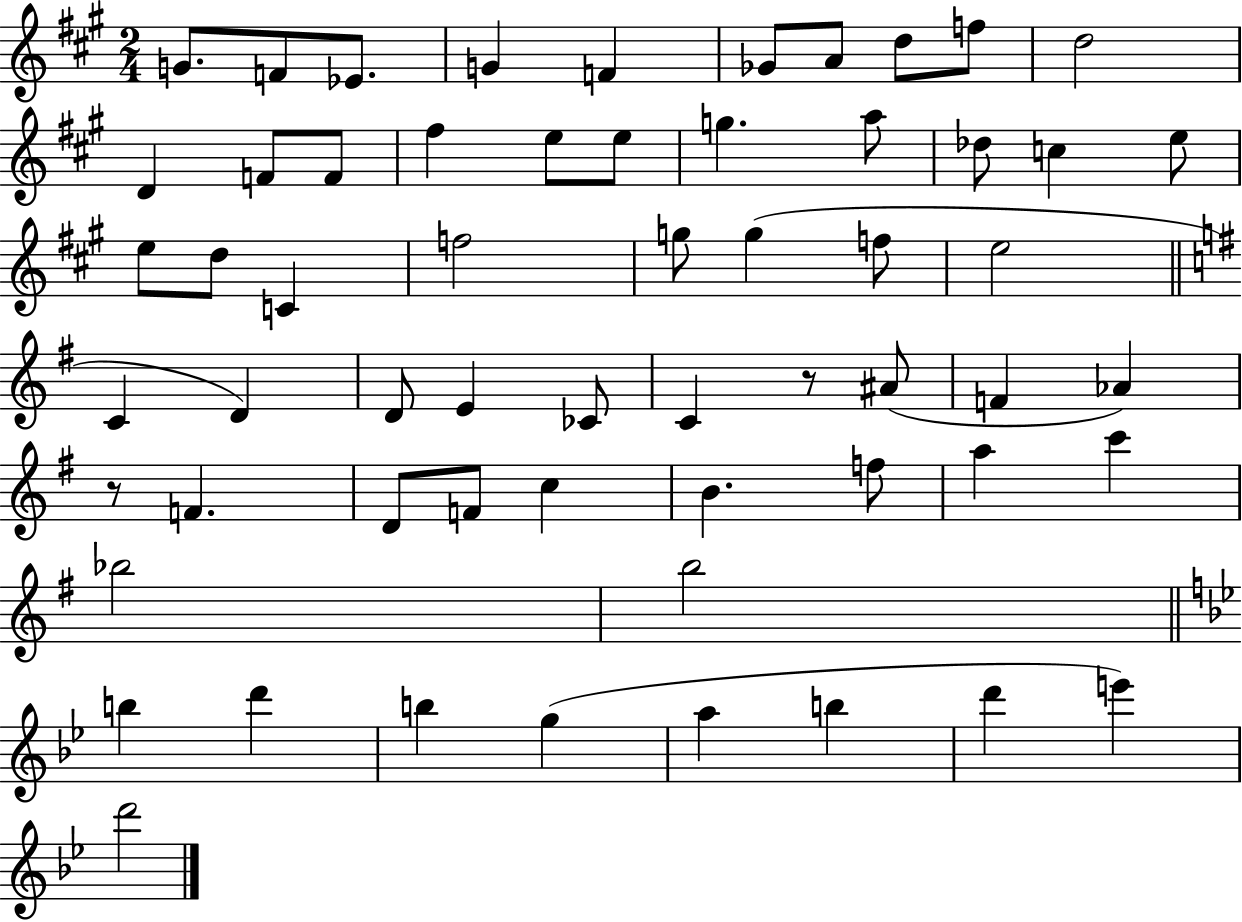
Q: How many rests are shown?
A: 2